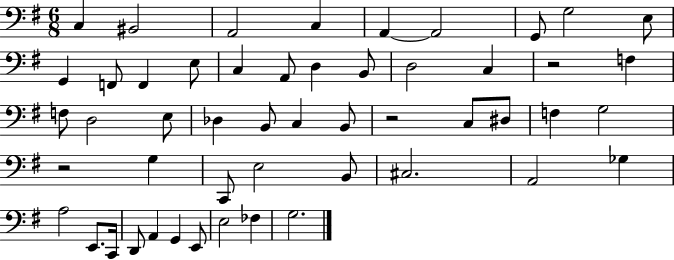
X:1
T:
M:6/8
L:1/8
K:G clef=bass
C,2 ^B,,4 | A,,4 C,2 | A,,2- A,,4 | G,, G,4 E, |
G,,2 =F,, =F,,2 E, | C,2 A,, D,2 B,, | D,4 C,2 | z4 =F,2 |
=F, D,4 E, | _D,2 B,, C,2 B,, | z4 C, ^D, | =F,2 G,4 |
z4 G,2 | C,, E,4 B,, | ^C,6 | A,,4 _G,2 |
A,4 E,,3/2 C,,/2 | D,, A,,2 G,,2 E,, | E,4 _F,2 | G,6 |]